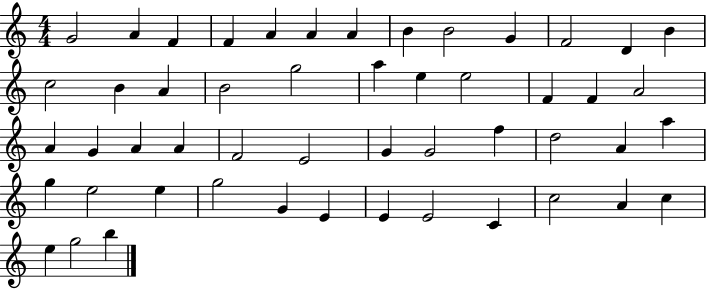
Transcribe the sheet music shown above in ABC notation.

X:1
T:
M:4/4
L:1/8
K:C
G4 A2 F2 | F2 A2 A2 A2 | B2 B4 G2 | F4 D2 B2 |
c4 B2 A2 | B4 g4 | a2 e2 e4 | F2 F2 A4 |
A2 G2 A2 A2 | F4 E4 | G2 G4 f2 | d4 A2 a2 |
g2 e4 e2 | g4 G2 E2 | E2 E4 C2 | c4 A2 c2 |
e2 g4 b2 |]